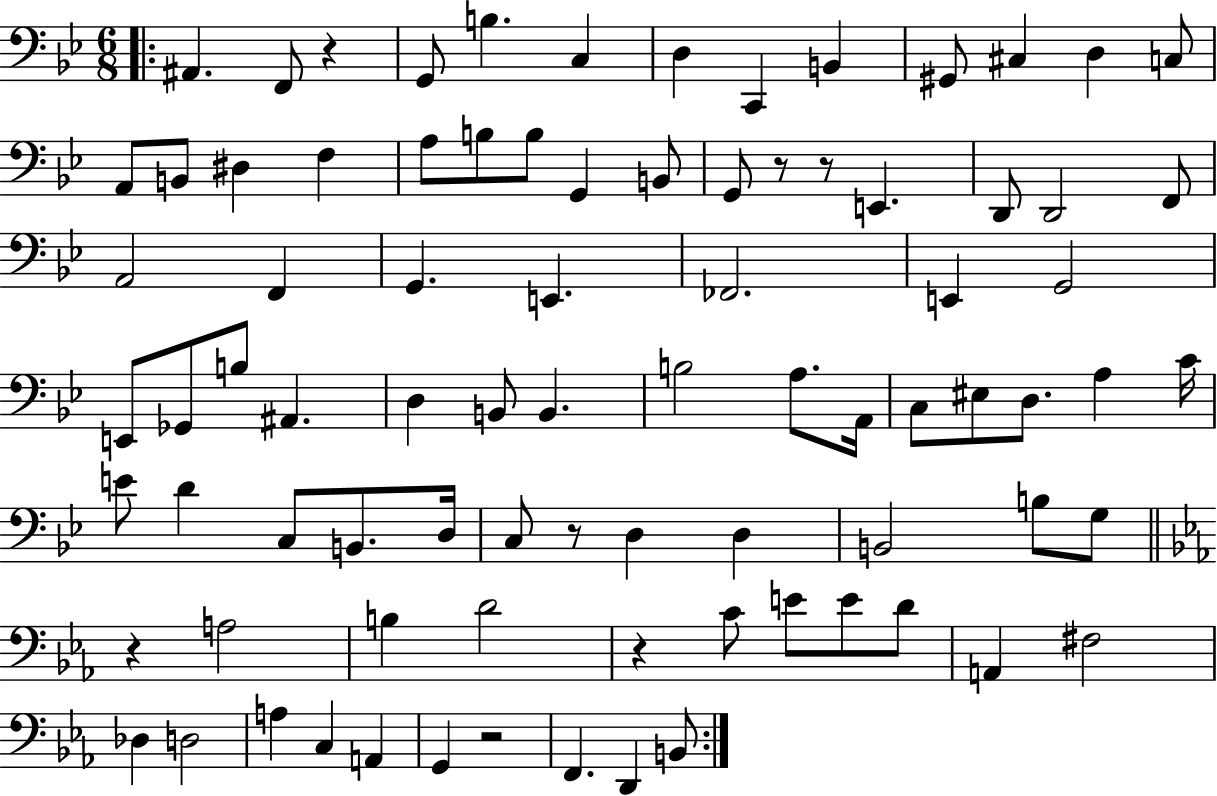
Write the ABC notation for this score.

X:1
T:
M:6/8
L:1/8
K:Bb clef=bass
|: ^A,,3 F,, z2 | G,, =B,3 C,2 | D,2 C,,2 =B,,2 | ^G,, ^C,2 D,2 =C, |
A,, =B,, ^D,2 F,2 | A, =B, =B, G,,2 =B,, | G,, z z =E,,3 | D,, D,,4 F,, |
A,,4 F,,2 | G,,3 =E,,3 | _F,,6 | =E,,2 G,,4 |
=E,, _G,, =B, ^A,,3 | D,2 =B,, =B,,3 | =B,4 A,3/2 A,,/2 | C, ^E, D,3/2 A,2 C/2 |
=E D2 C, =B,,3/2 D,/2 | C, z D,2 D,2 | =B,,4 =B, G, ||
K:Cm clef=bass
z2 =A,4 | =B,2 D4 | z2 C =E =E D | =A,,2 ^F,4 |
_D,2 =D,4 | =A,2 C,2 =A,,2 | G,,2 z4 | F,,3 D,,2 =B,, :|